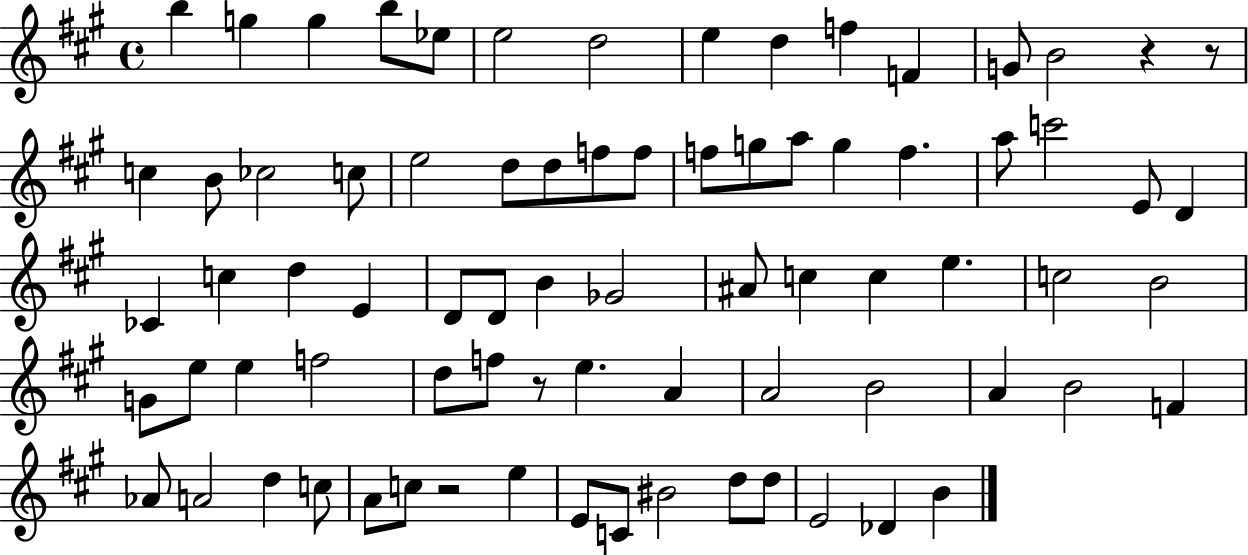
{
  \clef treble
  \time 4/4
  \defaultTimeSignature
  \key a \major
  b''4 g''4 g''4 b''8 ees''8 | e''2 d''2 | e''4 d''4 f''4 f'4 | g'8 b'2 r4 r8 | \break c''4 b'8 ces''2 c''8 | e''2 d''8 d''8 f''8 f''8 | f''8 g''8 a''8 g''4 f''4. | a''8 c'''2 e'8 d'4 | \break ces'4 c''4 d''4 e'4 | d'8 d'8 b'4 ges'2 | ais'8 c''4 c''4 e''4. | c''2 b'2 | \break g'8 e''8 e''4 f''2 | d''8 f''8 r8 e''4. a'4 | a'2 b'2 | a'4 b'2 f'4 | \break aes'8 a'2 d''4 c''8 | a'8 c''8 r2 e''4 | e'8 c'8 bis'2 d''8 d''8 | e'2 des'4 b'4 | \break \bar "|."
}